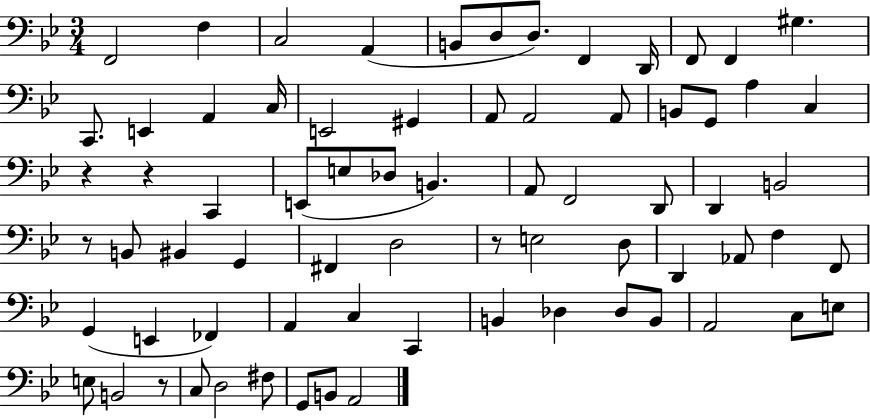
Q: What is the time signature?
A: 3/4